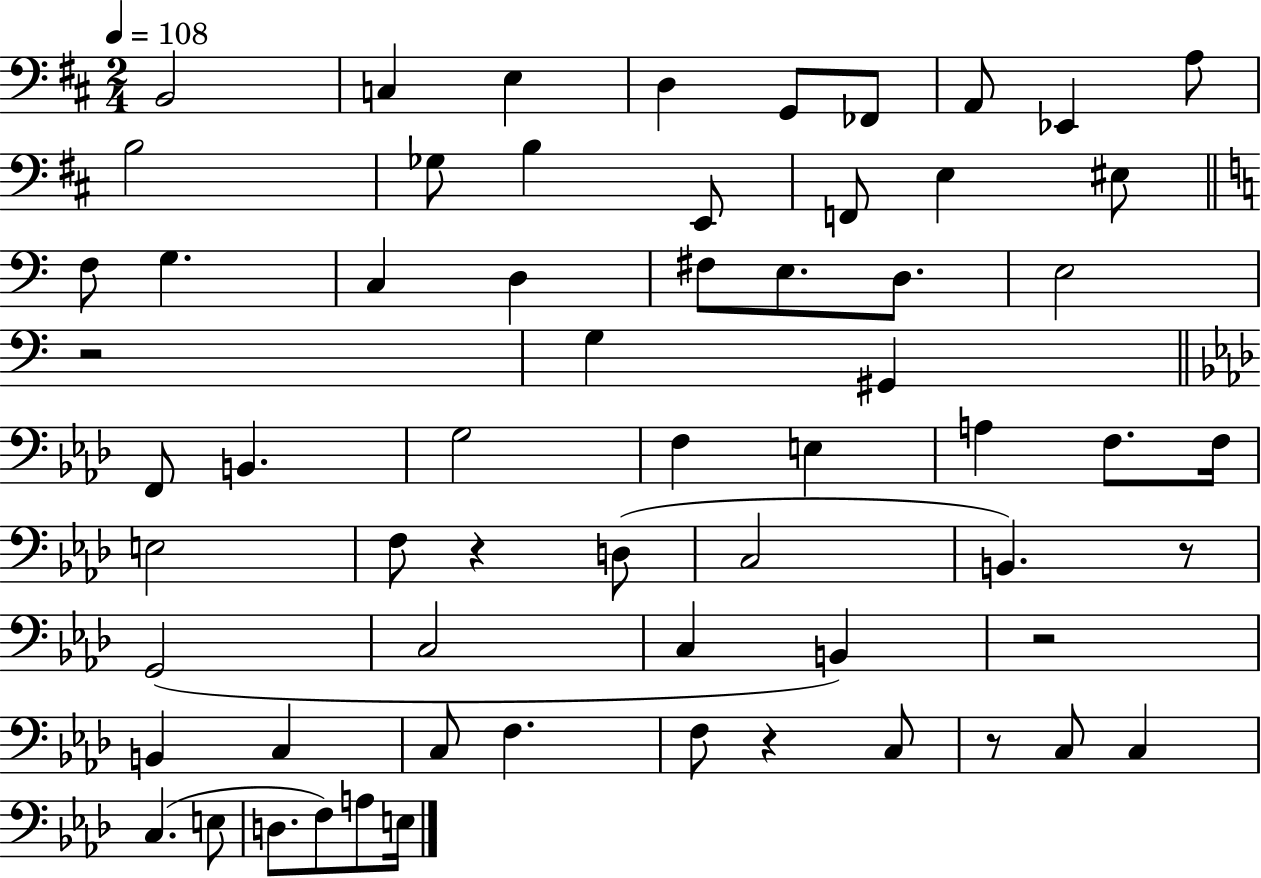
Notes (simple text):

B2/h C3/q E3/q D3/q G2/e Fb2/e A2/e Eb2/q A3/e B3/h Gb3/e B3/q E2/e F2/e E3/q E#3/e F3/e G3/q. C3/q D3/q F#3/e E3/e. D3/e. E3/h R/h G3/q G#2/q F2/e B2/q. G3/h F3/q E3/q A3/q F3/e. F3/s E3/h F3/e R/q D3/e C3/h B2/q. R/e G2/h C3/h C3/q B2/q R/h B2/q C3/q C3/e F3/q. F3/e R/q C3/e R/e C3/e C3/q C3/q. E3/e D3/e. F3/e A3/e E3/s